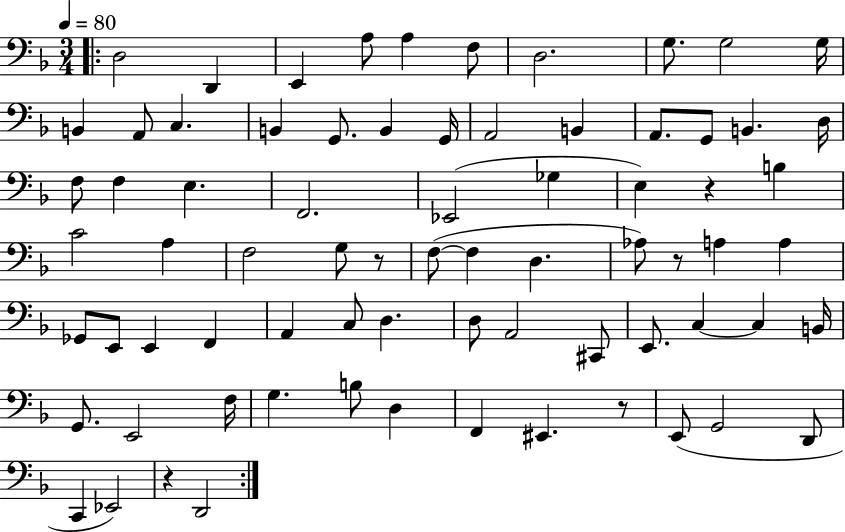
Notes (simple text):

D3/h D2/q E2/q A3/e A3/q F3/e D3/h. G3/e. G3/h G3/s B2/q A2/e C3/q. B2/q G2/e. B2/q G2/s A2/h B2/q A2/e. G2/e B2/q. D3/s F3/e F3/q E3/q. F2/h. Eb2/h Gb3/q E3/q R/q B3/q C4/h A3/q F3/h G3/e R/e F3/e F3/q D3/q. Ab3/e R/e A3/q A3/q Gb2/e E2/e E2/q F2/q A2/q C3/e D3/q. D3/e A2/h C#2/e E2/e. C3/q C3/q B2/s G2/e. E2/h F3/s G3/q. B3/e D3/q F2/q E#2/q. R/e E2/e G2/h D2/e C2/q Eb2/h R/q D2/h